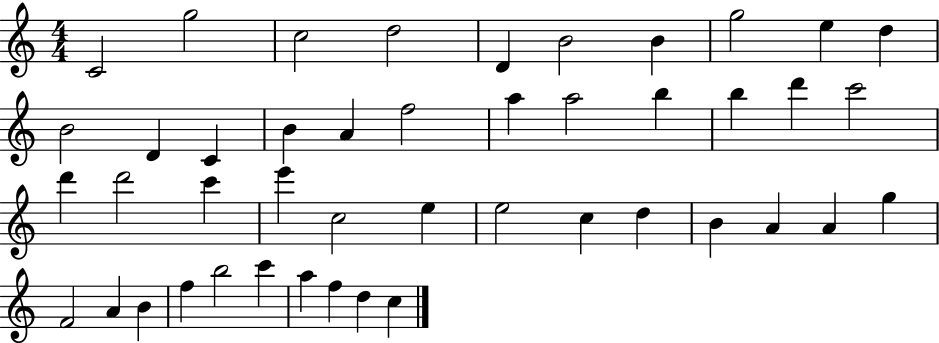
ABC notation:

X:1
T:
M:4/4
L:1/8
K:C
C4 g4 | c4 d4 | D2 B4 B2 | g4 e2 d2 |
B4 D2 C2 | B2 A2 f4 | a2 a4 b2 | b2 d'2 c'4 |
d'2 d'4 c'2 | e'2 c4 e2 | e4 c2 d2 | B2 A2 A2 g2 |
F4 A2 B2 | f2 b4 c'2 | a2 f2 d2 c2 |]